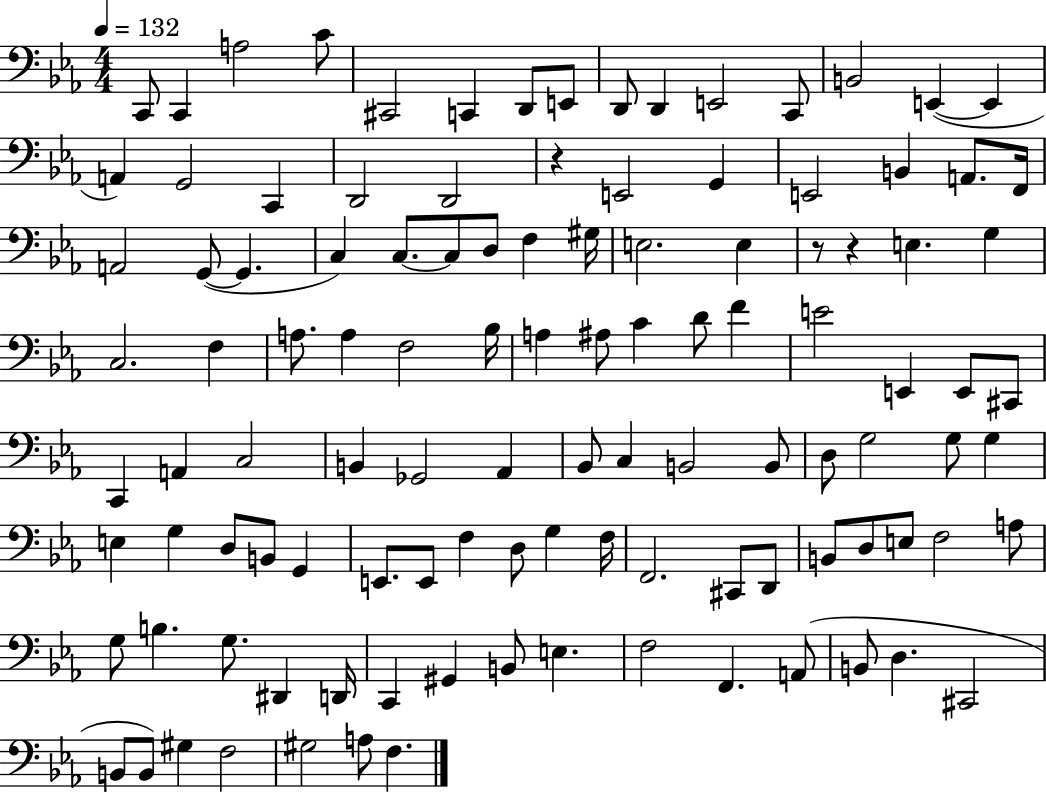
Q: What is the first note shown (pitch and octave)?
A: C2